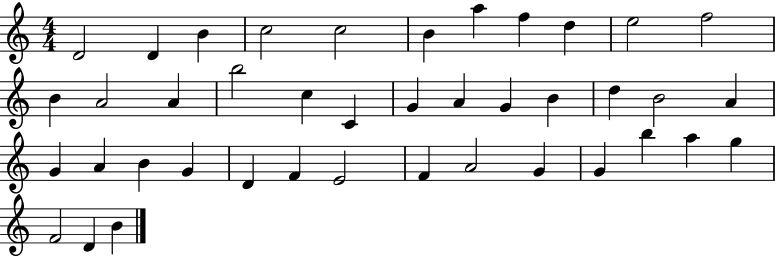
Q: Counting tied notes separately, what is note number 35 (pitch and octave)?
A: G4